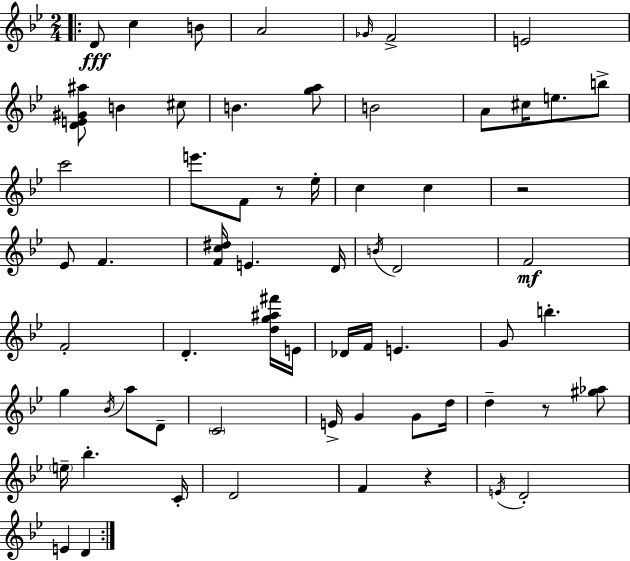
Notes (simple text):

D4/e C5/q B4/e A4/h {Gb4/s} F4/h E4/h [D4,E4,G#4,A#5]/e B4/q C#5/e B4/q. [G5,A5]/e B4/h A4/e C#5/s E5/e. B5/e C6/h E6/e. F4/e R/e Eb5/s C5/q C5/q R/h Eb4/e F4/q. [F4,C5,D#5]/s E4/q. D4/s {B4/s} D4/h F4/h F4/h D4/q. [D5,G5,A#5,F#6]/s E4/s Db4/s F4/s E4/q. G4/e B5/q. G5/q {Bb4/s} A5/e D4/e C4/h E4/s G4/q G4/e D5/s D5/q R/e [G#5,Ab5]/e E5/s Bb5/q. C4/s D4/h F4/q R/q {E4/s} D4/h E4/q D4/q